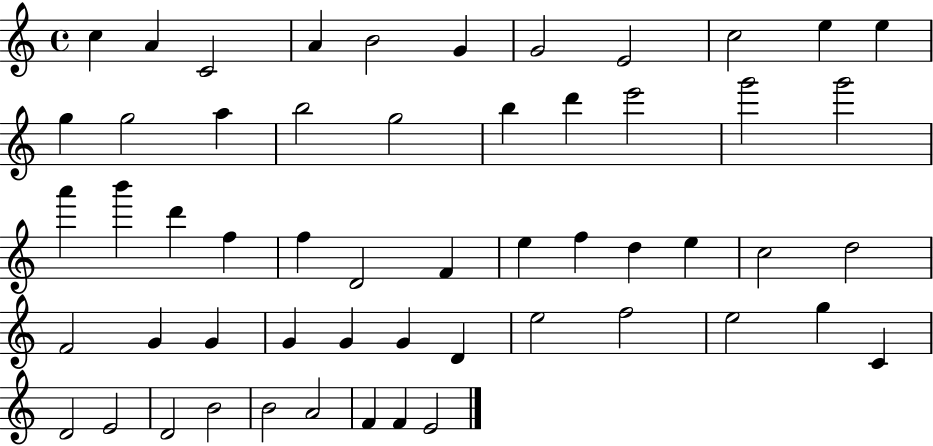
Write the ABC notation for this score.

X:1
T:
M:C
L:1/8
K:C
c2 A2 C4 | A2 B4 G2 | G4 E4 | c4 e2 e2 |
g2 g4 a2 | b4 g4 | b2 d'2 e'4 | g'4 g'4 |
a'2 b'2 d'2 f2 | f2 D4 F2 | e2 f2 d2 e2 | c4 d4 |
F4 G2 G2 | G2 G2 G2 D2 | e4 f4 | e4 g2 C2 |
D4 E4 | D4 B4 | B4 A4 | F2 F2 E4 |]